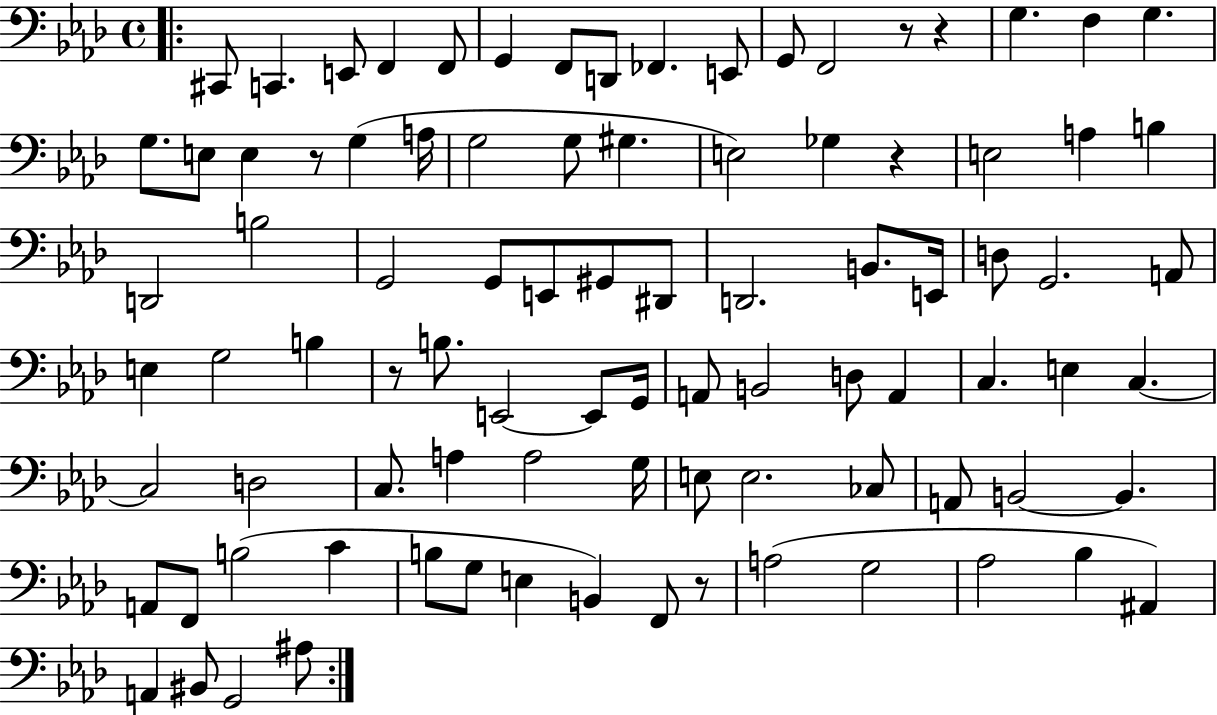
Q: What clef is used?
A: bass